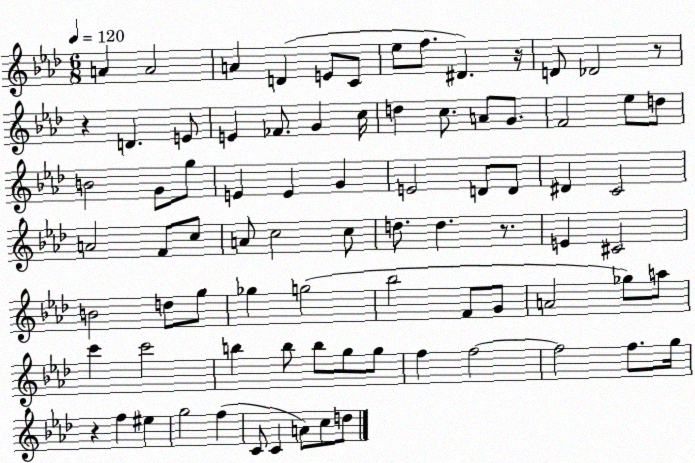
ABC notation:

X:1
T:
M:6/8
L:1/8
Q:1/4=120
K:Ab
=A2 =A4 | =A2 (=D2 =E C | e f3/2 ^D3) z/2 | =D _D4 z |
z2 =D3 =E | =E2 _F3/2 G2 c/2 | =d2 c3/2 =A G3/2 | F4 e =d |
=B4 G g | =E2 =E2 G2 | =E4 =D =D | ^D2 C4 |
=A4 F c | =A c4 c | =d3/2 =d3 z3/2 | =E2 ^C4 |
=B4 =d g | _g2 (=g4 | b4 F G | =A4 _g) =a |
c'2 c'4 | =b2 =b =b g g | f2 f4- | f4 f3/2 g/2 |
z2 f2 ^e2 | g4 (f2 | C C2 =A) c =d |]